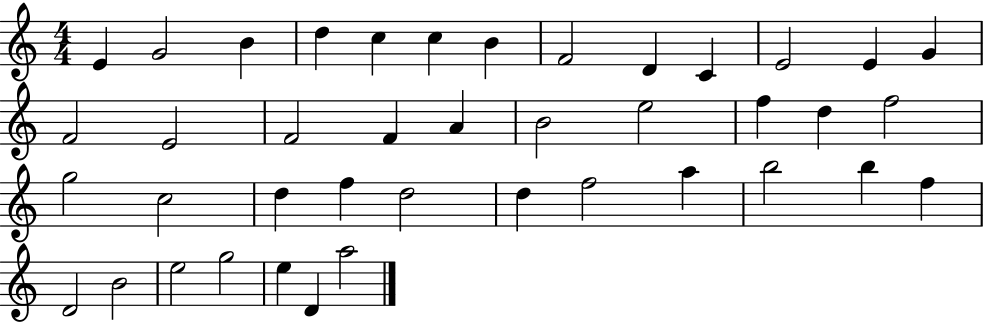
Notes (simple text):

E4/q G4/h B4/q D5/q C5/q C5/q B4/q F4/h D4/q C4/q E4/h E4/q G4/q F4/h E4/h F4/h F4/q A4/q B4/h E5/h F5/q D5/q F5/h G5/h C5/h D5/q F5/q D5/h D5/q F5/h A5/q B5/h B5/q F5/q D4/h B4/h E5/h G5/h E5/q D4/q A5/h